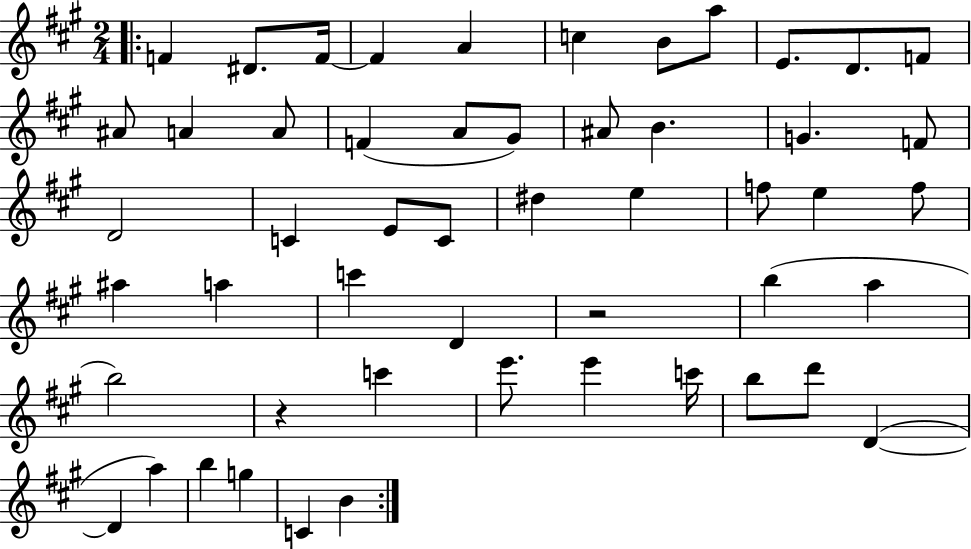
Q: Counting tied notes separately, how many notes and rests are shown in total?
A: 52